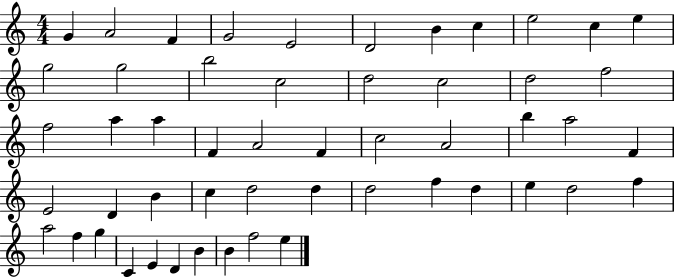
X:1
T:
M:4/4
L:1/8
K:C
G2 A4 F2 | G4 E4 | D4 B2 c2 | e4 c2 e2 |
g4 g4 | b4 c4 | d4 c4 | d4 f4 |
f4 a2 a2 | F2 A4 F2 | c4 A4 | b2 a4 F2 |
E4 D2 B2 | c2 d4 d2 | d4 f2 d2 | e2 d4 f2 |
a4 f2 g2 | C2 E2 D2 B2 | B2 f4 e2 |]